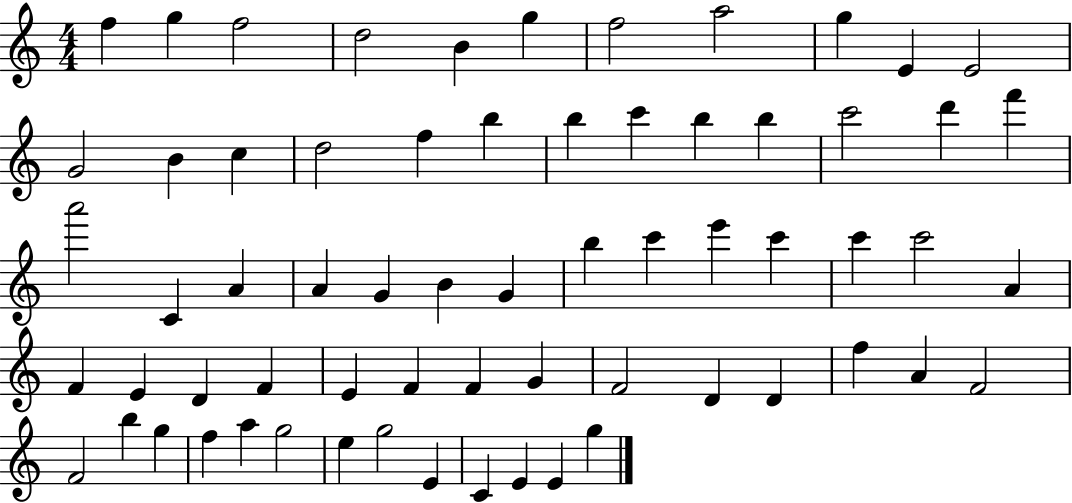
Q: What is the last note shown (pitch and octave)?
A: G5